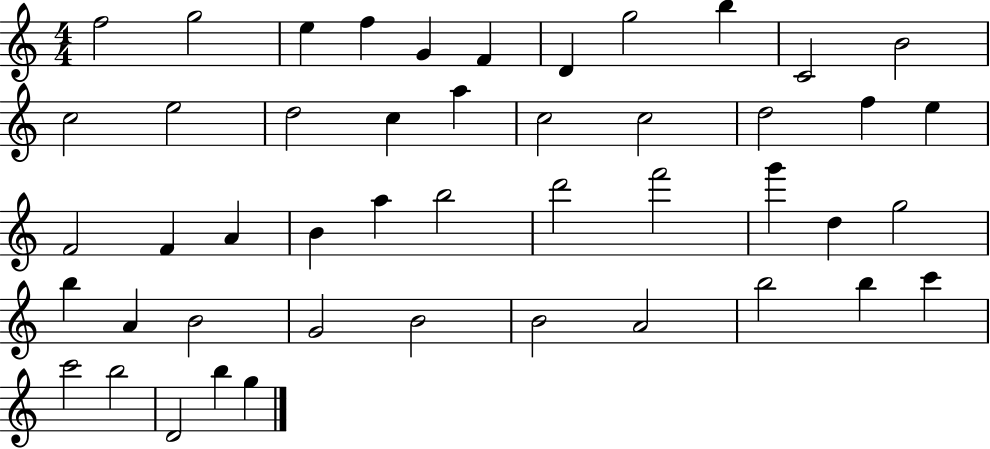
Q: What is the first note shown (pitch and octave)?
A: F5